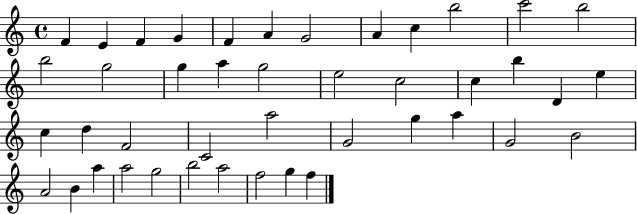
X:1
T:
M:C
L:1/8
K:C
F2 E2 F2 G2 | F2 A2 G4 | A2 c2 b4 | c'4 b4 |
b4 g4 | g2 a2 g4 | e4 c4 | c2 b2 D2 e2 |
c2 d2 F4 | C4 a4 | G4 g2 a2 | G4 B4 |
A4 B2 a2 | a4 g4 | b4 a4 | f4 g2 f2 |]